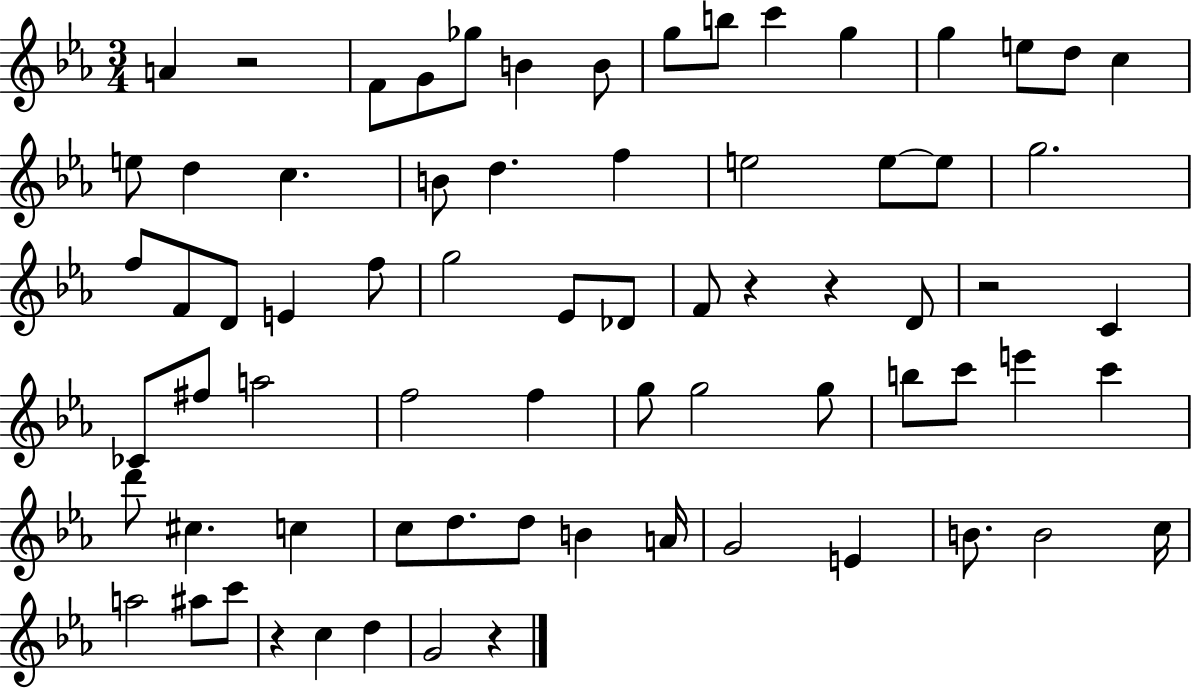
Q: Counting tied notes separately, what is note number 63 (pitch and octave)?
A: C6